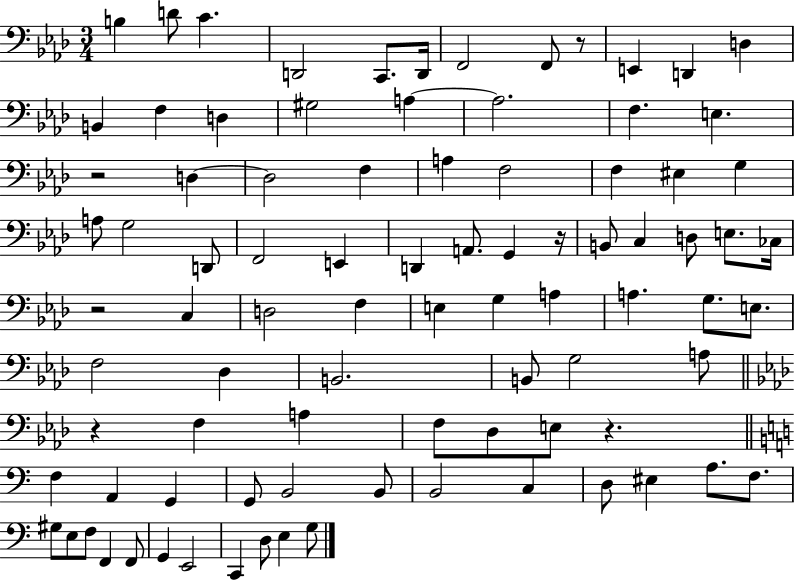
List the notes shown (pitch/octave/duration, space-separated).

B3/q D4/e C4/q. D2/h C2/e. D2/s F2/h F2/e R/e E2/q D2/q D3/q B2/q F3/q D3/q G#3/h A3/q A3/h. F3/q. E3/q. R/h D3/q D3/h F3/q A3/q F3/h F3/q E#3/q G3/q A3/e G3/h D2/e F2/h E2/q D2/q A2/e. G2/q R/s B2/e C3/q D3/e E3/e. Cb3/s R/h C3/q D3/h F3/q E3/q G3/q A3/q A3/q. G3/e. E3/e. F3/h Db3/q B2/h. B2/e G3/h A3/e R/q F3/q A3/q F3/e Db3/e E3/e R/q. F3/q A2/q G2/q G2/e B2/h B2/e B2/h C3/q D3/e E#3/q A3/e. F3/e. G#3/e E3/e F3/e F2/q F2/e G2/q E2/h C2/q D3/e E3/q G3/e